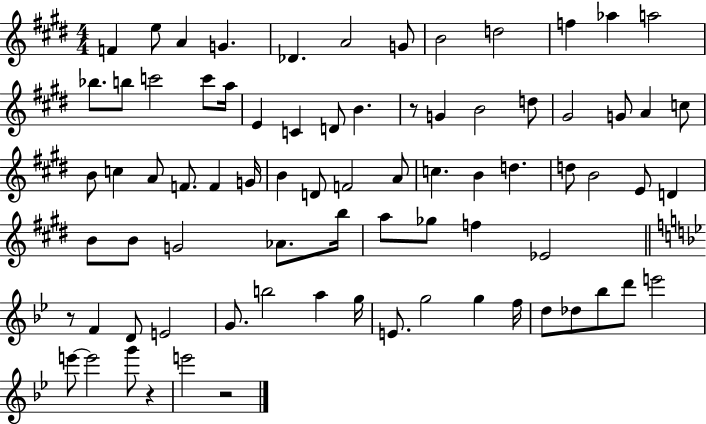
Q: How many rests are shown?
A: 4